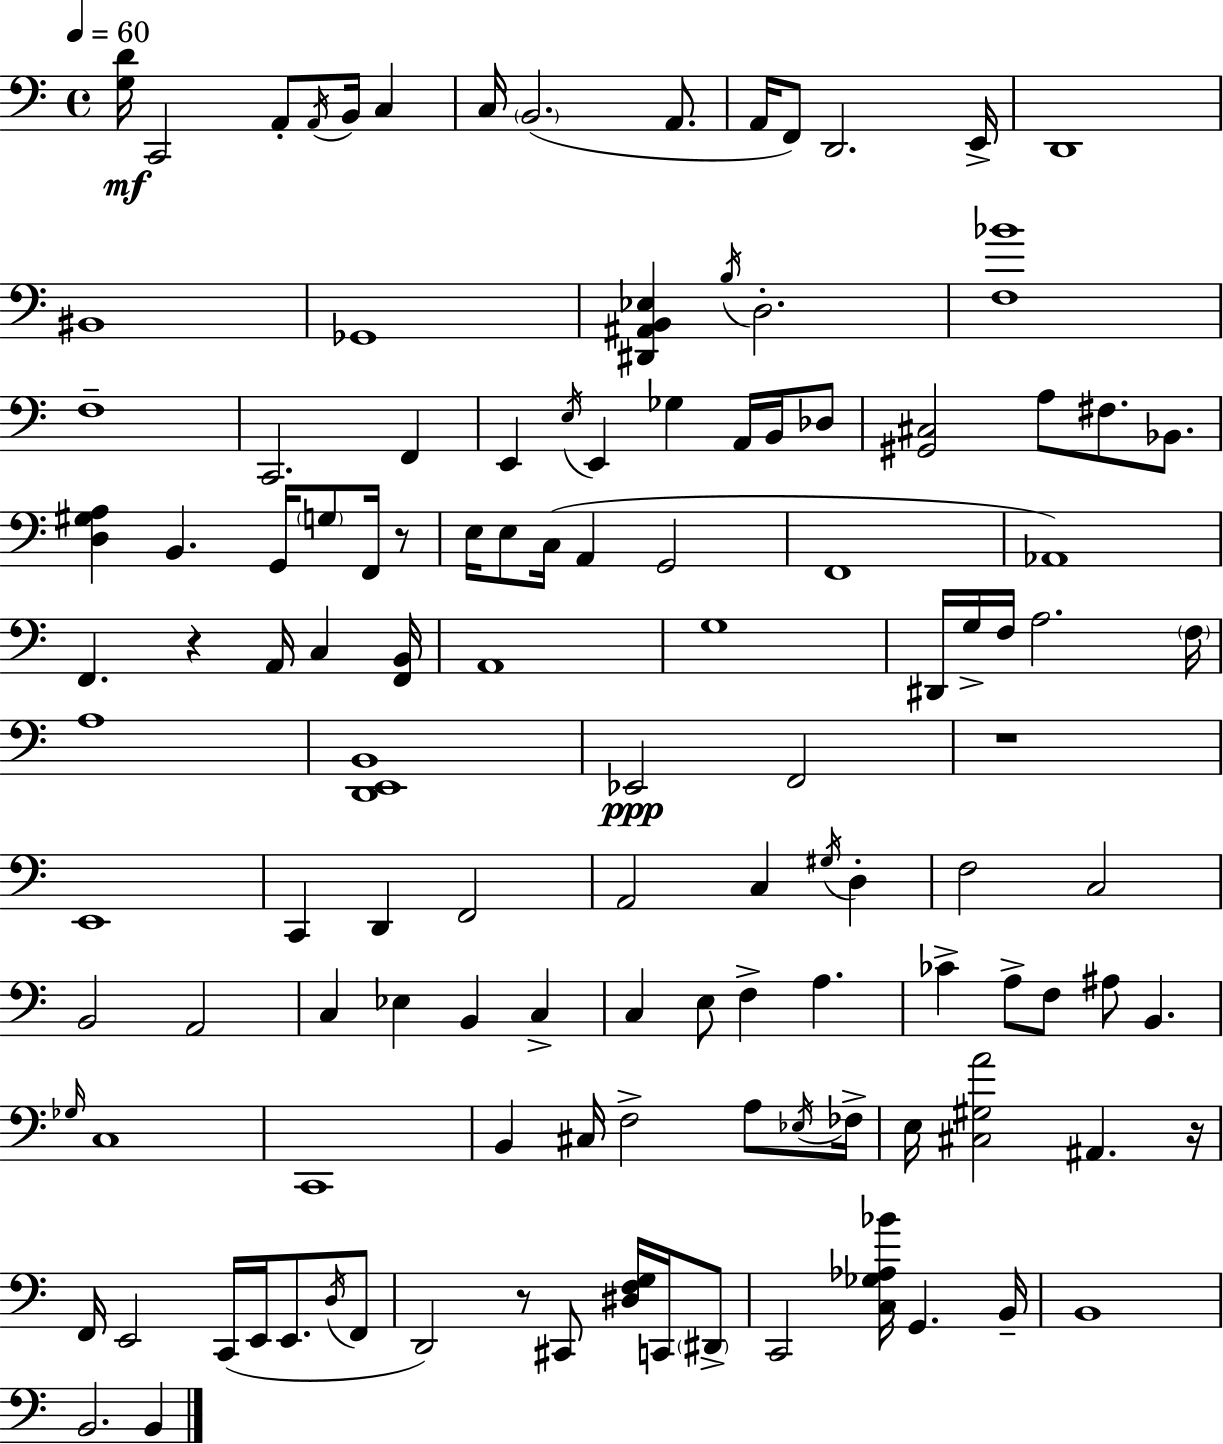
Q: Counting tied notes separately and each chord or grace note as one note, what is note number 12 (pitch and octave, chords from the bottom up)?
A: D2